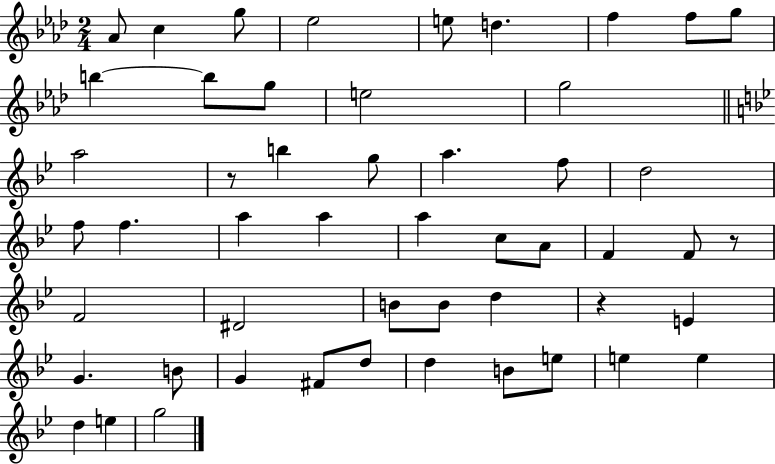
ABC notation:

X:1
T:
M:2/4
L:1/8
K:Ab
A c2 g | e4 | =e =d3 | f2 f g |
=b2- =b g | =e4 | g4 ||
K:Gm
a4 | z =b2 g | a3 f | d4 |
f f3 | a2 a2 | a2 c A | F2 F z |
F4 | ^D4 | =B =B d2 | z2 =E2 |
G3 =B | G2 ^F d | d2 =B =e | =e2 =e2 |
d2 =e2 | g4 |]